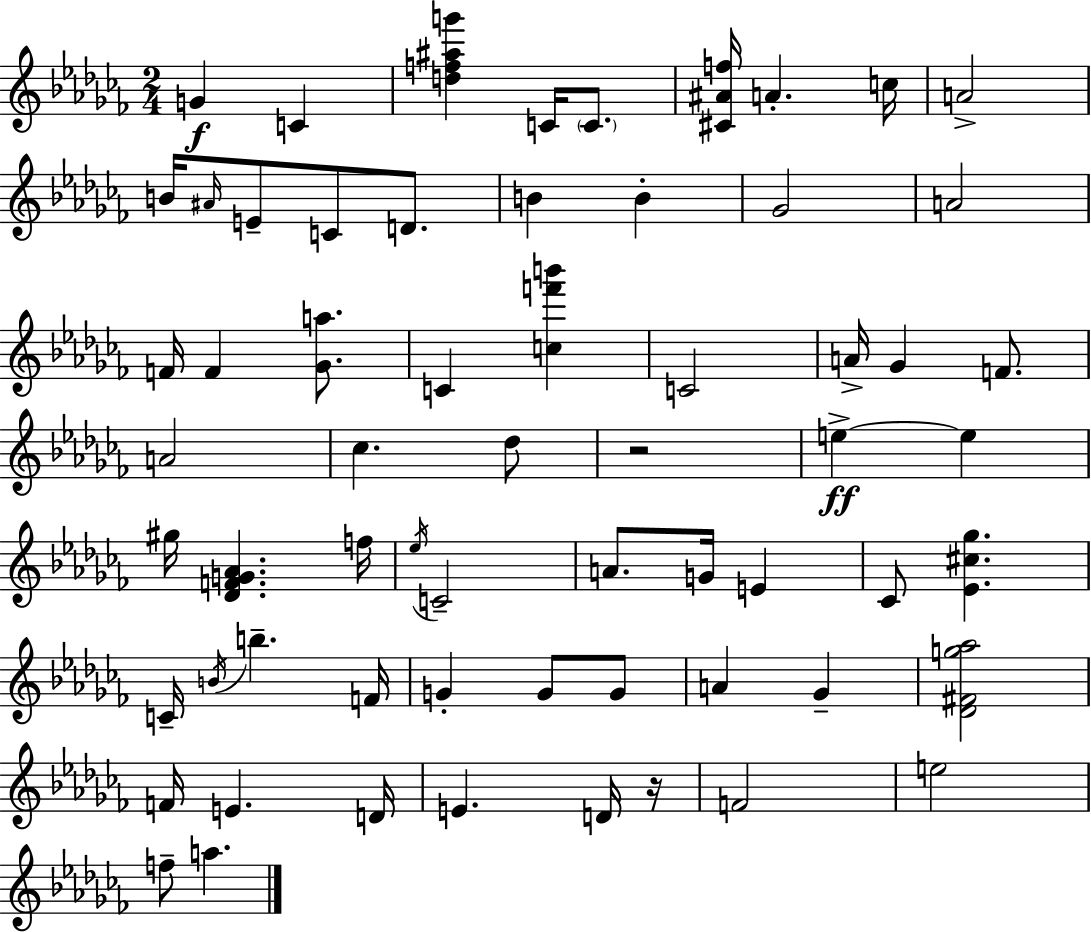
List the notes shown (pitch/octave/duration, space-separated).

G4/q C4/q [D5,F5,A#5,G6]/q C4/s C4/e. [C#4,A#4,F5]/s A4/q. C5/s A4/h B4/s {A#4/s} E4/e C4/e D4/e. B4/q B4/q Gb4/h A4/h F4/s F4/q [Gb4,A5]/e. C4/q [C5,F6,B6]/q C4/h A4/s Gb4/q F4/e. A4/h Cb5/q. Db5/e R/h E5/q E5/q G#5/s [Db4,F4,G4,Ab4]/q. F5/s {Eb5/s} C4/h A4/e. G4/s E4/q Cb4/e [Eb4,C#5,Gb5]/q. C4/s {B4/s} B5/q. F4/s G4/q G4/e G4/e A4/q Gb4/q [Db4,F#4,G5,Ab5]/h F4/s E4/q. D4/s E4/q. D4/s R/s F4/h E5/h F5/e A5/q.